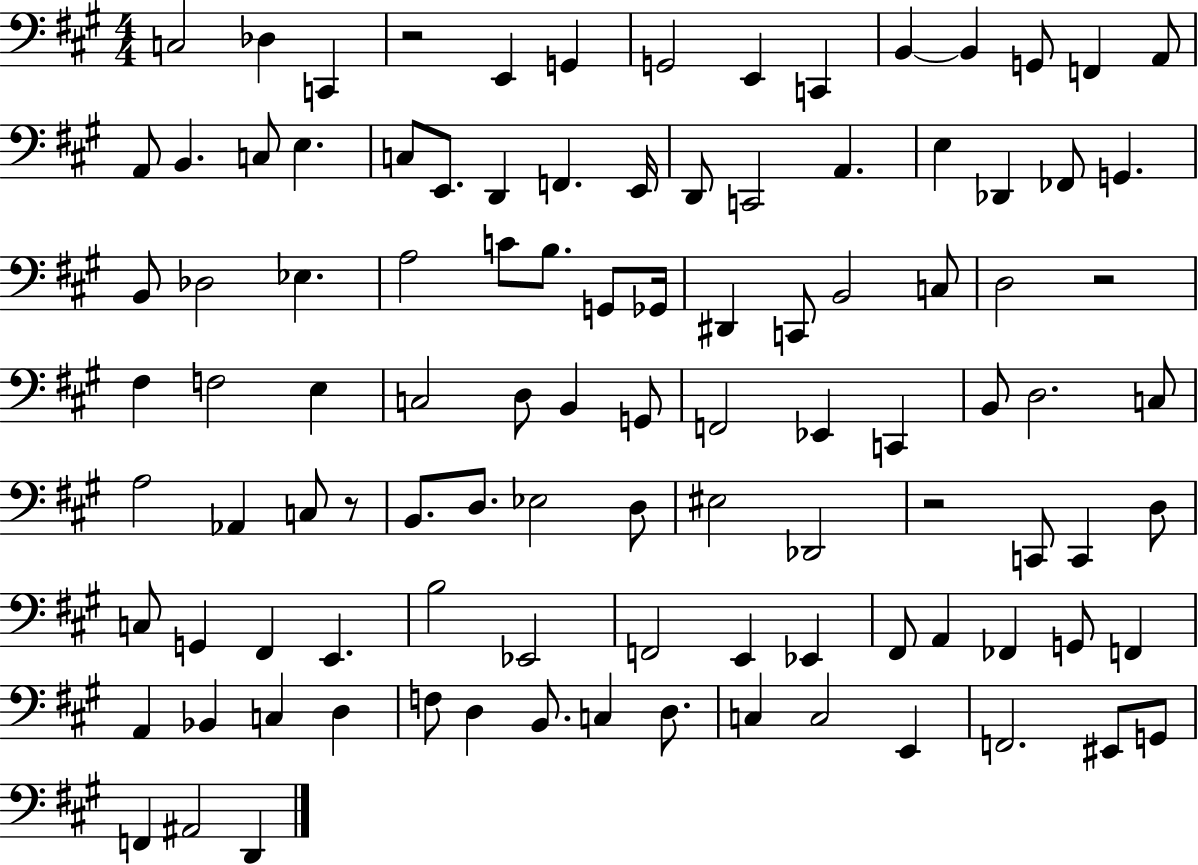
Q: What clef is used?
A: bass